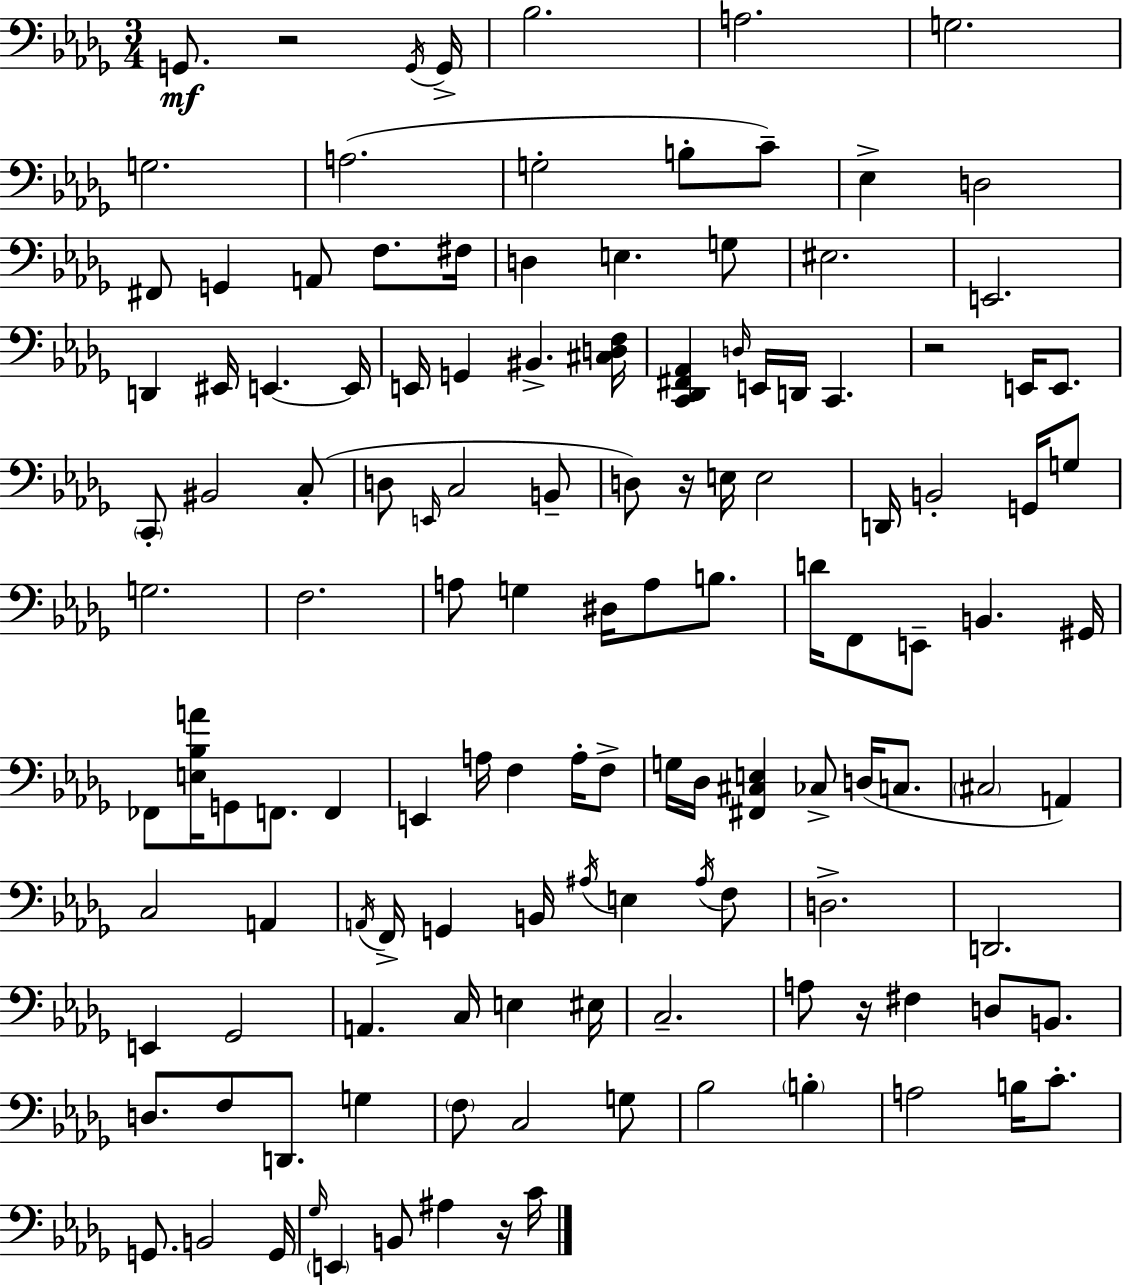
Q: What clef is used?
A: bass